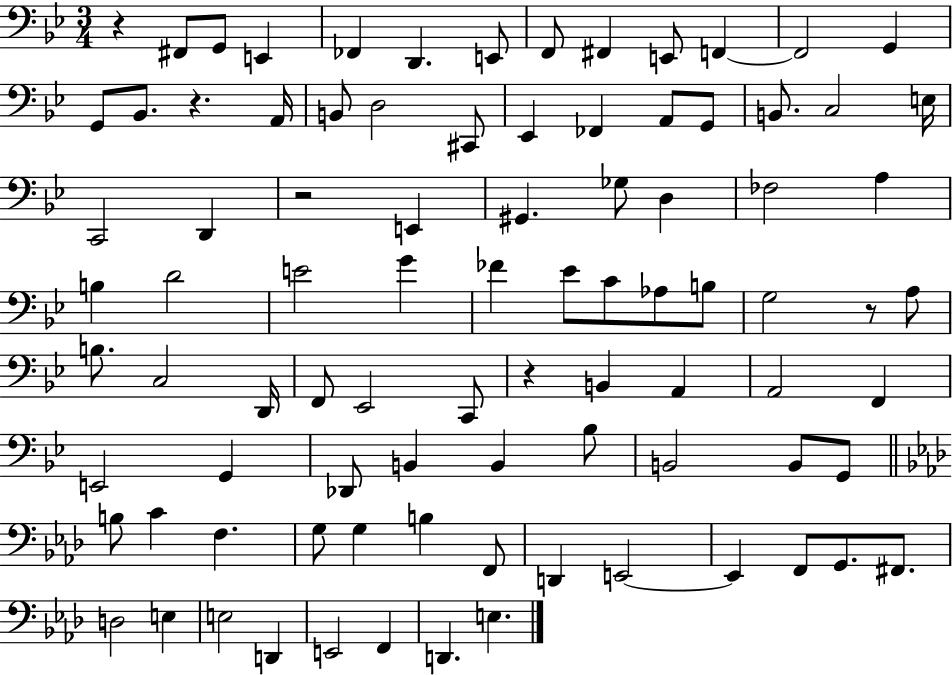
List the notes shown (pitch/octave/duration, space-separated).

R/q F#2/e G2/e E2/q Fb2/q D2/q. E2/e F2/e F#2/q E2/e F2/q F2/h G2/q G2/e Bb2/e. R/q. A2/s B2/e D3/h C#2/e Eb2/q Fb2/q A2/e G2/e B2/e. C3/h E3/s C2/h D2/q R/h E2/q G#2/q. Gb3/e D3/q Fb3/h A3/q B3/q D4/h E4/h G4/q Fb4/q Eb4/e C4/e Ab3/e B3/e G3/h R/e A3/e B3/e. C3/h D2/s F2/e Eb2/h C2/e R/q B2/q A2/q A2/h F2/q E2/h G2/q Db2/e B2/q B2/q Bb3/e B2/h B2/e G2/e B3/e C4/q F3/q. G3/e G3/q B3/q F2/e D2/q E2/h E2/q F2/e G2/e. F#2/e. D3/h E3/q E3/h D2/q E2/h F2/q D2/q. E3/q.